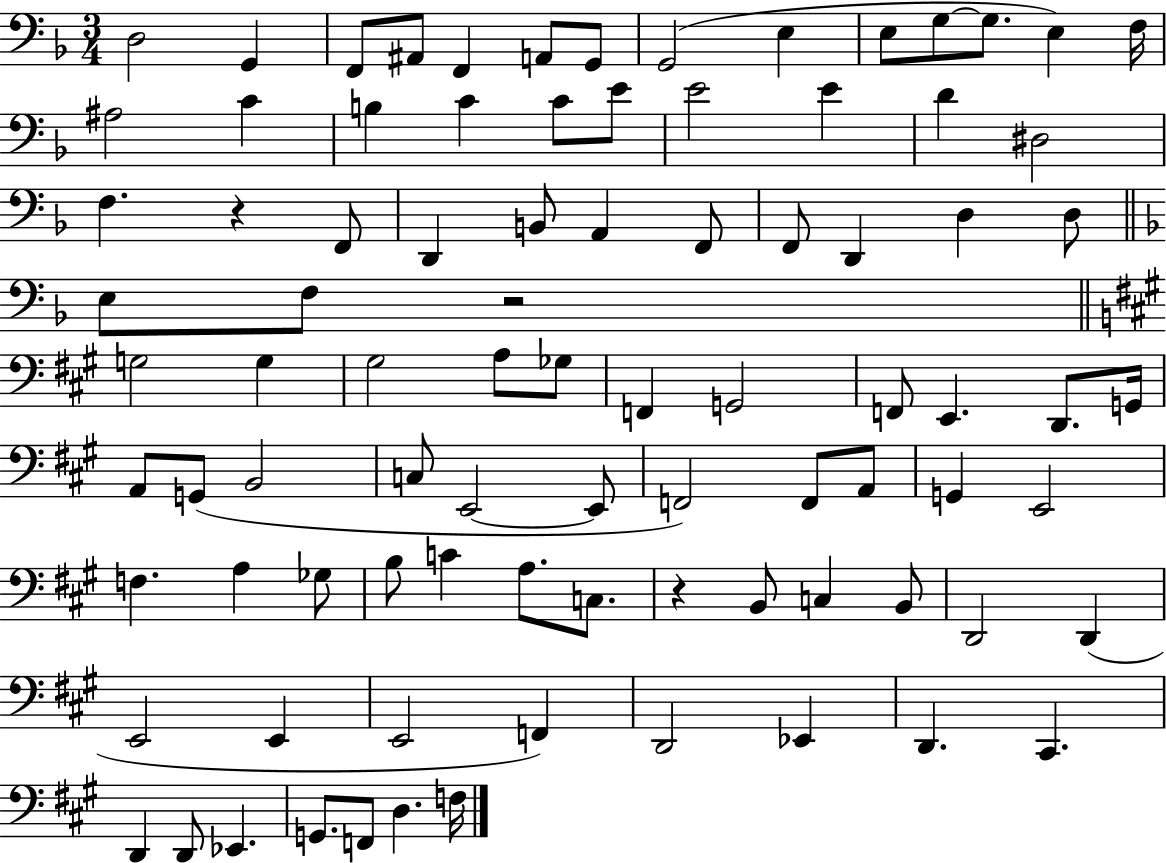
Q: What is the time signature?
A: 3/4